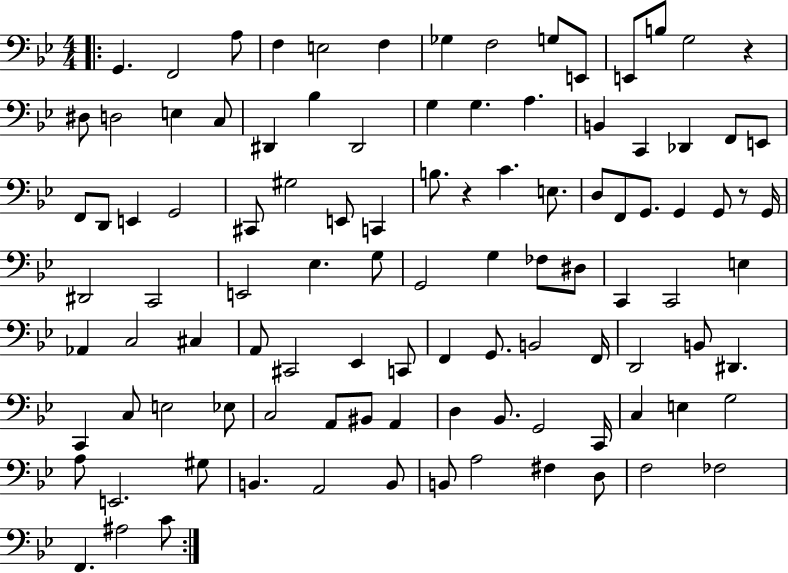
{
  \clef bass
  \numericTimeSignature
  \time 4/4
  \key bes \major
  \repeat volta 2 { \bar ".|:" g,4. f,2 a8 | f4 e2 f4 | ges4 f2 g8 e,8 | e,8 b8 g2 r4 | \break dis8 d2 e4 c8 | dis,4 bes4 dis,2 | g4 g4. a4. | b,4 c,4 des,4 f,8 e,8 | \break f,8 d,8 e,4 g,2 | cis,8 gis2 e,8 c,4 | b8. r4 c'4. e8. | d8 f,8 g,8. g,4 g,8 r8 g,16 | \break dis,2 c,2 | e,2 ees4. g8 | g,2 g4 fes8 dis8 | c,4 c,2 e4 | \break aes,4 c2 cis4 | a,8 cis,2 ees,4 c,8 | f,4 g,8. b,2 f,16 | d,2 b,8 dis,4. | \break c,4 c8 e2 ees8 | c2 a,8 bis,8 a,4 | d4 bes,8. g,2 c,16 | c4 e4 g2 | \break a8 e,2. gis8 | b,4. a,2 b,8 | b,8 a2 fis4 d8 | f2 fes2 | \break f,4. ais2 c'8 | }
}